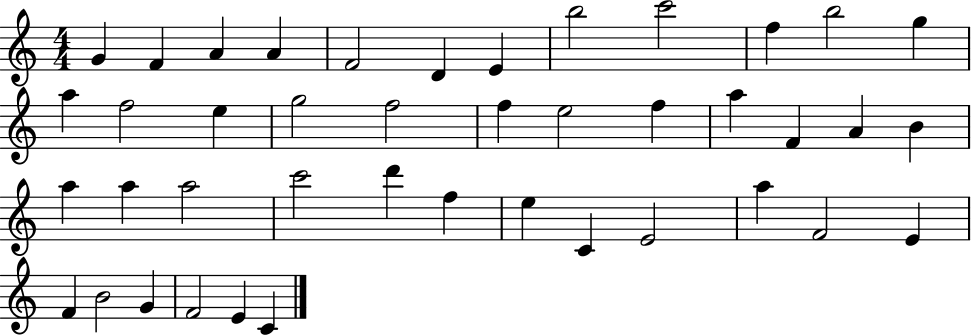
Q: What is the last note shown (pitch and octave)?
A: C4